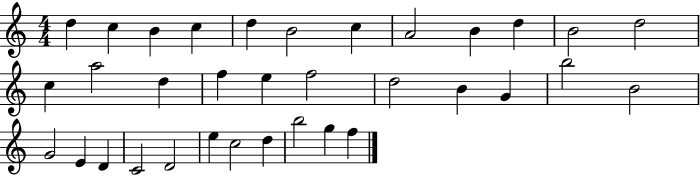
X:1
T:
M:4/4
L:1/8
K:C
d2 c2 B2 c2 | d2 B4 c2 | A4 B2 d2 | B4 d4 |
c2 a4 d2 | f2 e2 f4 | d4 B2 G2 | b4 B4 |
G4 E2 D2 | C4 D4 | e2 c4 d2 | b4 g2 f2 |]